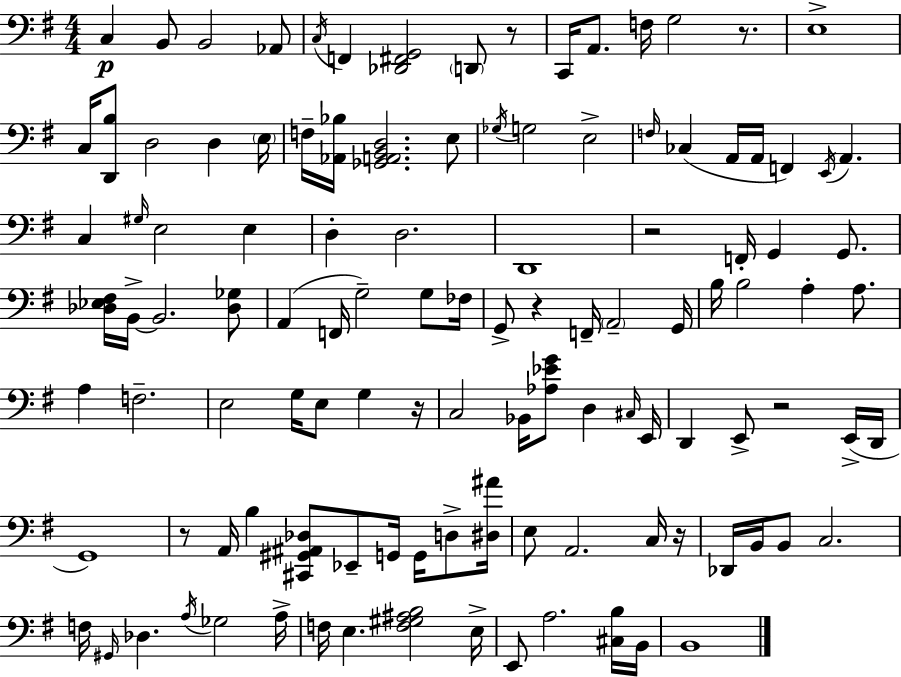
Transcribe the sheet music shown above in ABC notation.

X:1
T:
M:4/4
L:1/8
K:G clef=bass
!p!C,2 B,, B,,4 _A,, | {/C,/2} =F,,2 [_D,,^F,,G,,]4 =D,, z | C,,/2 A,,3/2 =F,/2 G,4 z3/2 | !accent!E,8 |
C,/2 [D,,B,] D,4 D,2 E,/2 | !tenuto!=F,/2 [_A,,_B,]/2 [_G,,=A,,=B,,D,]6 E, | {/_G,/2} =G,4 !accent!E,4 | {=F,/2} (_C,2 A,,/2 A,,/2 =F,,2) {/E,,/2} A,,3 |
C,2 {^G,/2} E,4 E,2 | .D,2 D,6 | D,,8 | z4 .=F,,/2 G,,2 G,,3/2 |
[_D,_E,F,]/2 !accent!B,,/2- B,,6 [_D,_G,] | (A,,2 =F,,/2 !tenuto!G,4) G, _F,/2 | !accent!G,, z2 !tenuto!=F,,/2 !tenuto!A,,4 G,,/2 | B,/2 B,4 .A,2 A,3/2 |
A,2 !tenuto!=F,6 | E,4 G,/2 E, G,2 z/2 | C,4 _B,,/2 [_A,_EG] D,2 {^C,/2} =E,,/2 | D,,2 !accent!E,, z4 (!accent!E,,/2 D,,/2 |
G,,8) | z A,,/2 B,2 [^C,,^G,,^A,,_D,] !tenuto!_E,, =G,,/2 =G,,/2 !accent!=D, [^D,^A]/2 | E, A,,6 C,/2 z/2 | _D,,/2 B,,/2 B,, C,6 |
=F,/2 {^G,,/2} _D,3 {/A,/2} _G,4 !accent!A,/2 | =F,/2 E,3 [=F,^G,^A,B,]4 !accent!E,/2 | E,, A,6 [^C,B,]/2 B,,/2 | B,,8 |]